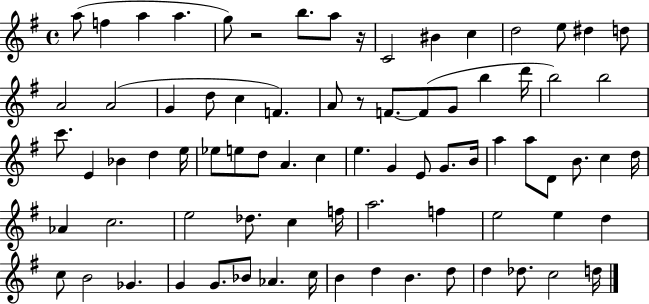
{
  \clef treble
  \time 4/4
  \defaultTimeSignature
  \key g \major
  a''8( f''4 a''4 a''4. | g''8) r2 b''8. a''8 r16 | c'2 bis'4 c''4 | d''2 e''8 dis''4 d''8 | \break a'2 a'2( | g'4 d''8 c''4 f'4.) | a'8 r8 f'8.~ f'8( g'8 b''4 d'''16 | b''2) b''2 | \break c'''8. e'4 bes'4 d''4 e''16 | ees''8 e''8 d''8 a'4. c''4 | e''4. g'4 e'8 g'8. b'16 | a''4 a''8 d'8 b'8. c''4 d''16 | \break aes'4 c''2. | e''2 des''8. c''4 f''16 | a''2. f''4 | e''2 e''4 d''4 | \break c''8 b'2 ges'4. | g'4 g'8. bes'8 aes'4. c''16 | b'4 d''4 b'4. d''8 | d''4 des''8. c''2 d''16 | \break \bar "|."
}